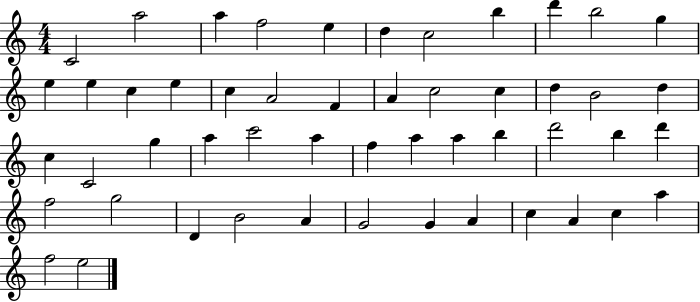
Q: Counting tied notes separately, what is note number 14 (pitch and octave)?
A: C5